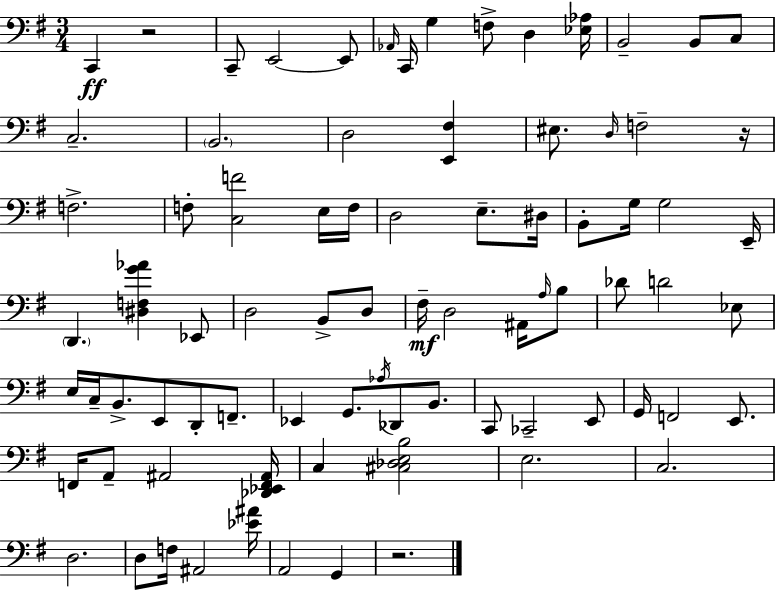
C2/q R/h C2/e E2/h E2/e {Ab2/s} C2/s G3/q F3/e D3/q [Eb3,Ab3]/s B2/h B2/e C3/e C3/h. B2/h. D3/h [E2,F#3]/q E#3/e. {D3/s} F3/h R/s F3/h. F3/e [C3,F4]/h E3/s F3/s D3/h E3/e. D#3/s B2/e G3/s G3/h E2/s D2/q. [D#3,F3,G4,Ab4]/q Eb2/e D3/h B2/e D3/e F#3/s D3/h A#2/s {A3/s} B3/e Db4/e D4/h Eb3/e E3/s C3/s B2/e. E2/e D2/e F2/e. Eb2/q G2/e. {Ab3/s} Db2/e B2/e. C2/e Cb2/h E2/e G2/s F2/h E2/e. F2/s A2/e A#2/h [Db2,Eb2,F2,A#2]/s C3/q [C#3,Db3,E3,B3]/h E3/h. C3/h. D3/h. D3/e F3/s A#2/h [Eb4,A#4]/s A2/h G2/q R/h.